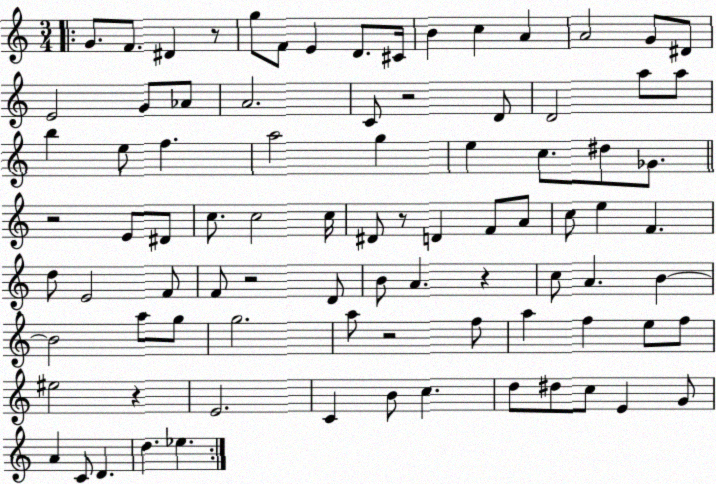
X:1
T:
M:3/4
L:1/8
K:C
|: G3/2 F3/2 ^D2 z | g F E2 D3/2 ^C/2 | B2 c2 A2 | A4 G ^D |
E4 G _A | A6 | C z4 D | D4 a a |
b2 e f3 | a4 g2 | e2 c3/2 ^d _G3/2 ||
K:C
z4 E ^D | c3/2 c4 c/2 | ^D z =D2 F A | c e2 F3 |
d E4 F | F z4 D | B A3 z2 | c A3 B2- |
B4 a g | g6 | a z4 f | a2 f2 e f |
^e4 z2 | E6 | C2 B c3 | d ^d c E2 G |
A2 C D3 | d3 _e3 :|